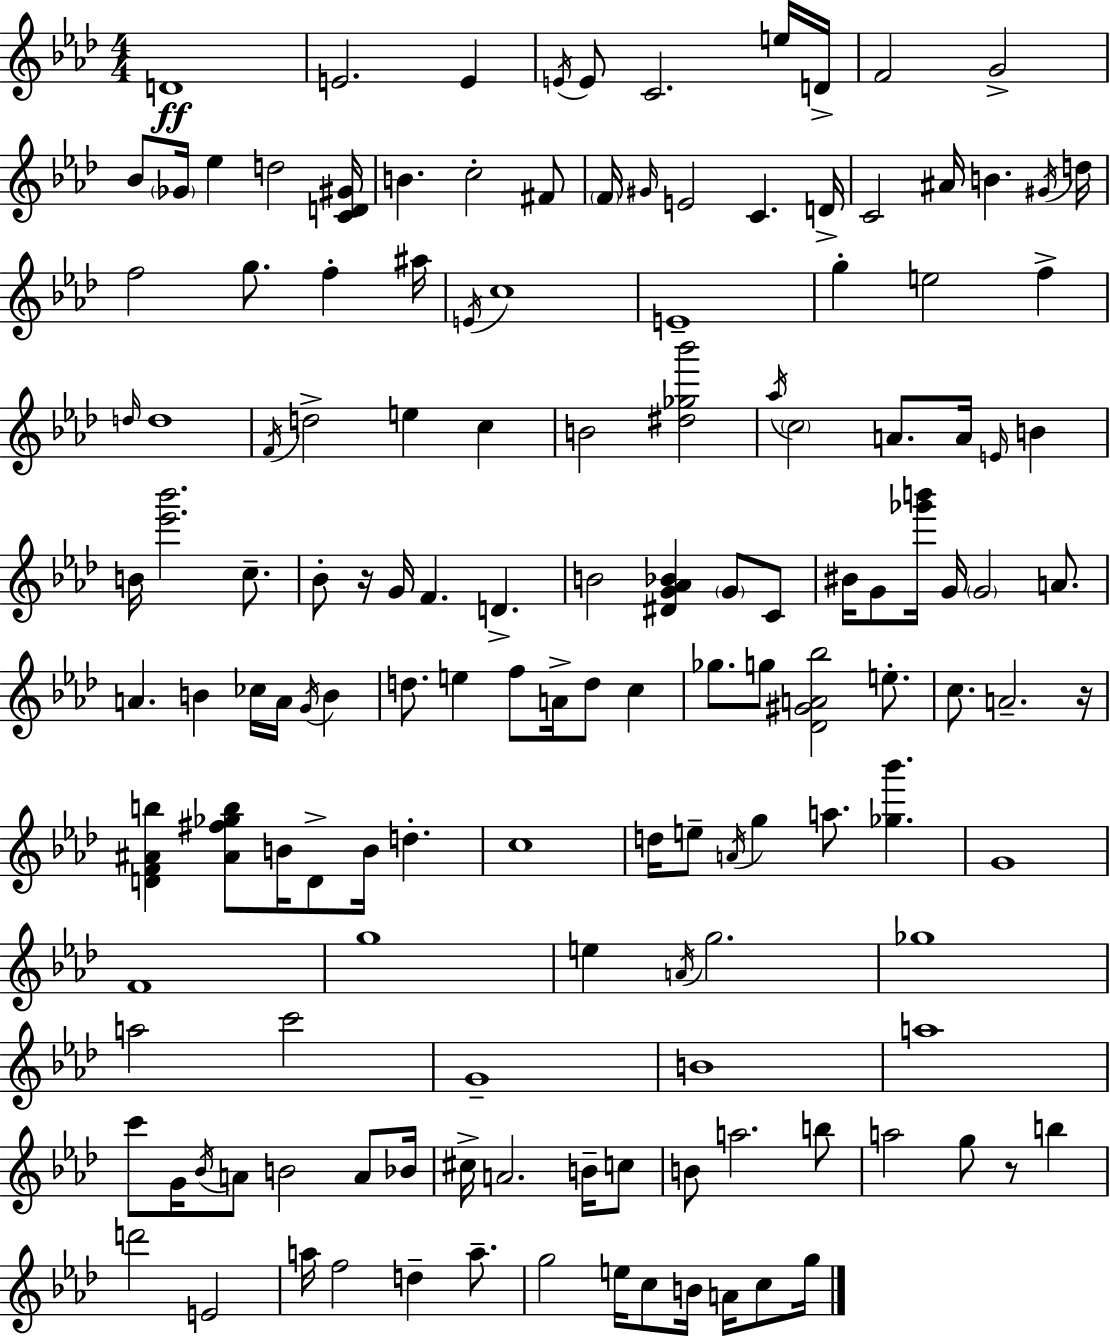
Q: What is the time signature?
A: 4/4